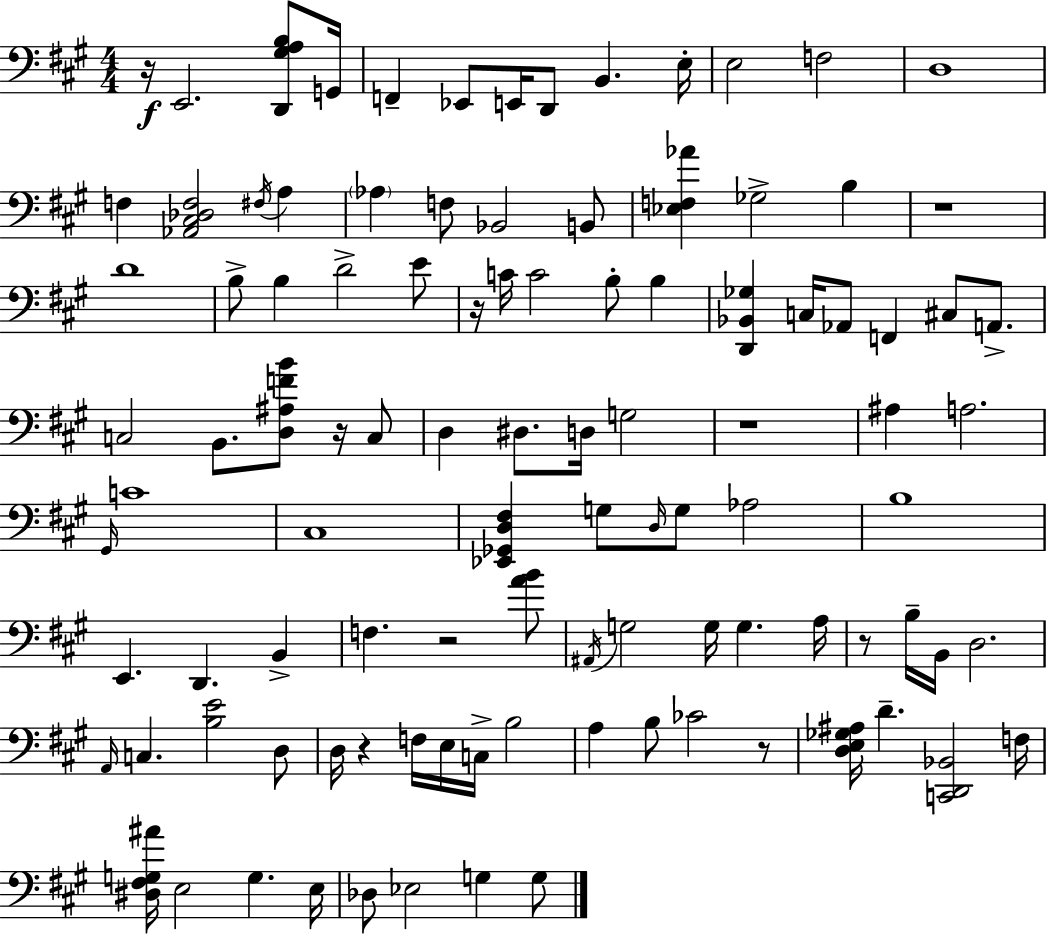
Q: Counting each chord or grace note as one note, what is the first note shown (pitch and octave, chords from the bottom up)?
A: E2